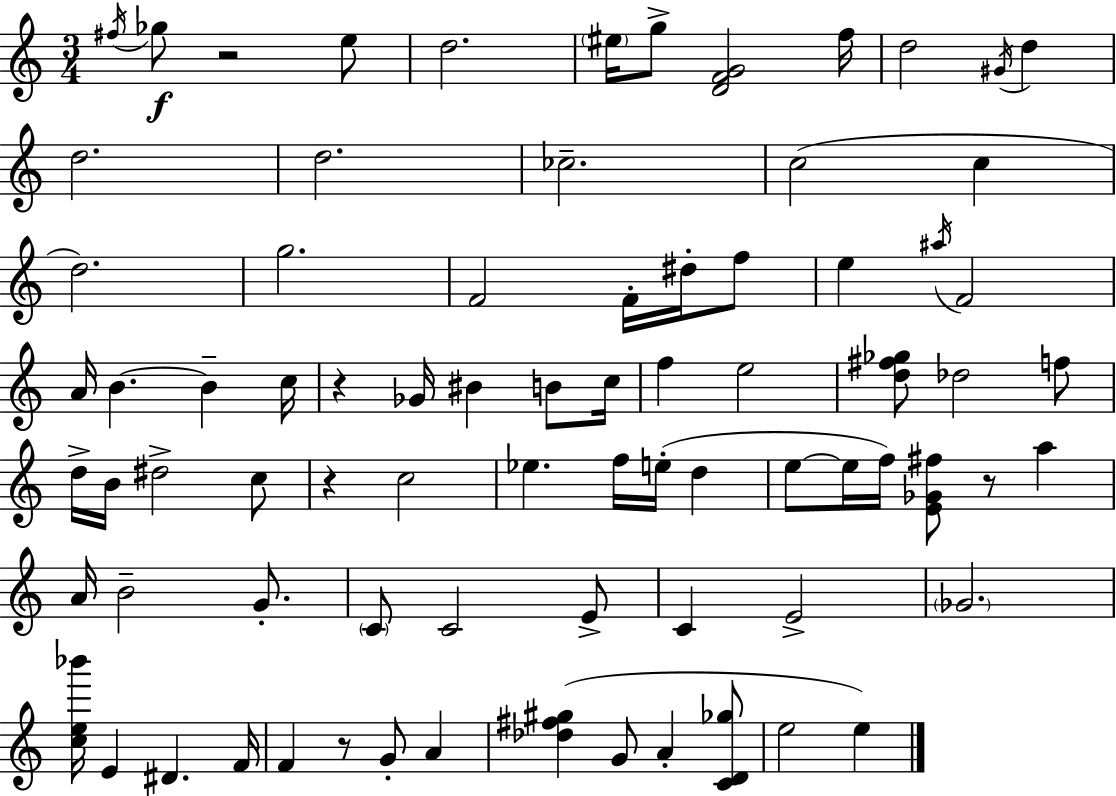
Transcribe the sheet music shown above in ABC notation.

X:1
T:
M:3/4
L:1/8
K:C
{/^f/2} !f!_g z4 e | d6 | ^e/2 !accent!g [DFG]4 f/2 | d4 {/^G/2} d2 |
d6 | d6 | !tenuto!_c6 | (c4 c2 |
d6) | g6 | F4 .F/2 .^d/2 f | e2 {/^a/2} F4 |
A/2 B3- !tenuto!B2 c/2 | z2 _G/2 ^B2 =B c/2 | f2 e4 | [d^f_g] _d4 =f |
!accent!d/2 B/2 !accent!^d4 c | z2 c4 | _e3 f/2 (.=e/2 d2 | e- e/2 f/2) [E_G^f] z a2 |
A/2 !tenuto!B4 .G3/2 | C C4 !accent!E | C2 !accent!E4 | _G6 |
[ce_b']/2 E2 ^D3 F/2 | F2 z .G A2 | ([_d^f^g]2 =G .A2 [C=D_g] | e4 e2) |]